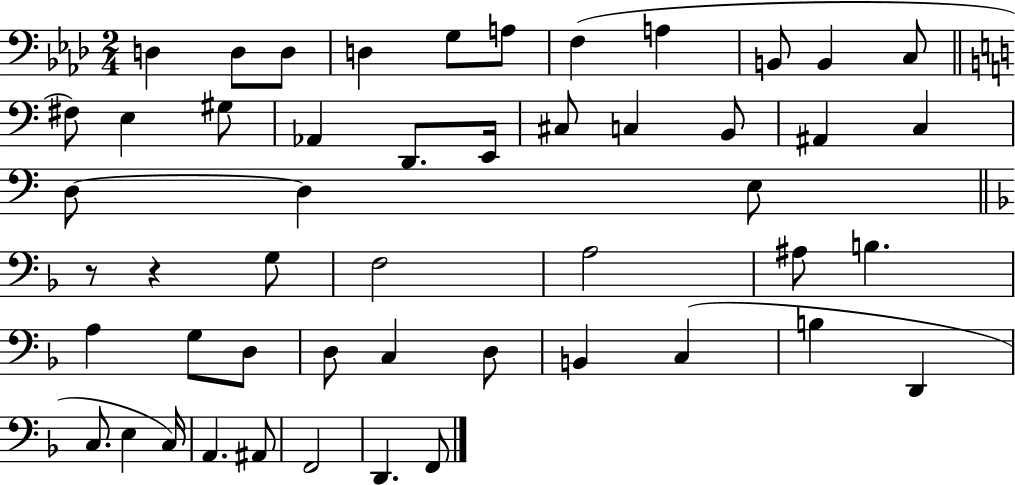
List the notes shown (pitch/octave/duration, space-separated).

D3/q D3/e D3/e D3/q G3/e A3/e F3/q A3/q B2/e B2/q C3/e F#3/e E3/q G#3/e Ab2/q D2/e. E2/s C#3/e C3/q B2/e A#2/q C3/q D3/e D3/q E3/e R/e R/q G3/e F3/h A3/h A#3/e B3/q. A3/q G3/e D3/e D3/e C3/q D3/e B2/q C3/q B3/q D2/q C3/e. E3/q C3/s A2/q. A#2/e F2/h D2/q. F2/e